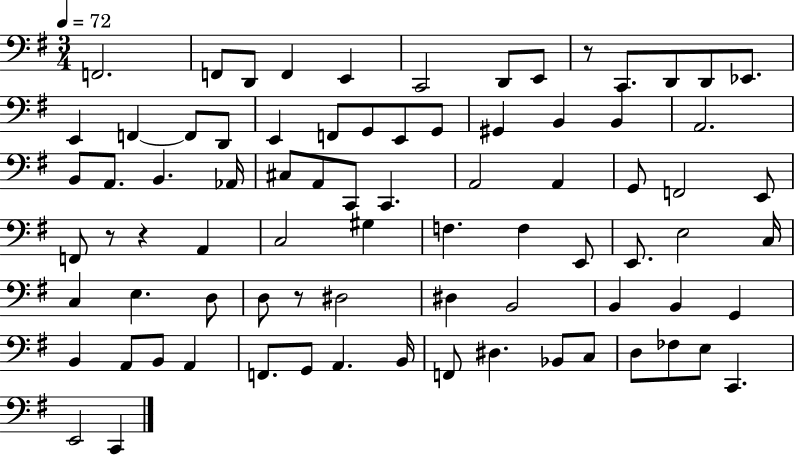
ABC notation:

X:1
T:
M:3/4
L:1/8
Q:1/4=72
K:G clef=bass
=F,,6 | =F,, D,, =F,,2 E,,2 | C,,4 D,, E,, | z C,,3/2 D,, D,, _E,,3/2 |
E,,2 =F,,2- =F,, D,, | E,,2 =F,, G,, E,, G,, | ^G,,2 B,,2 B,,2 | A,,6 |
B,, A,,3/2 B,,3 _A,,/2 | ^C, A,, =C,, =C,,3 | A,,4 A,,2 | G,, =F,,4 E,, |
=F,, z z2 A,,2 | C,4 ^G,2 | =F,3 =F,2 E,, | E,,3/2 E,4 C,/2 |
C,2 E,3 D, | D, z ^D,4 | ^D,2 B,,4 | B,,2 B,,2 G,,2 |
B,,2 A,, B,, A,,2 | =F,,3/2 G,, A,,3 B,,/2 | =F,, ^D,3 _B,, C, | D, _F, E, C,,3 |
E,,4 C,,2 |]